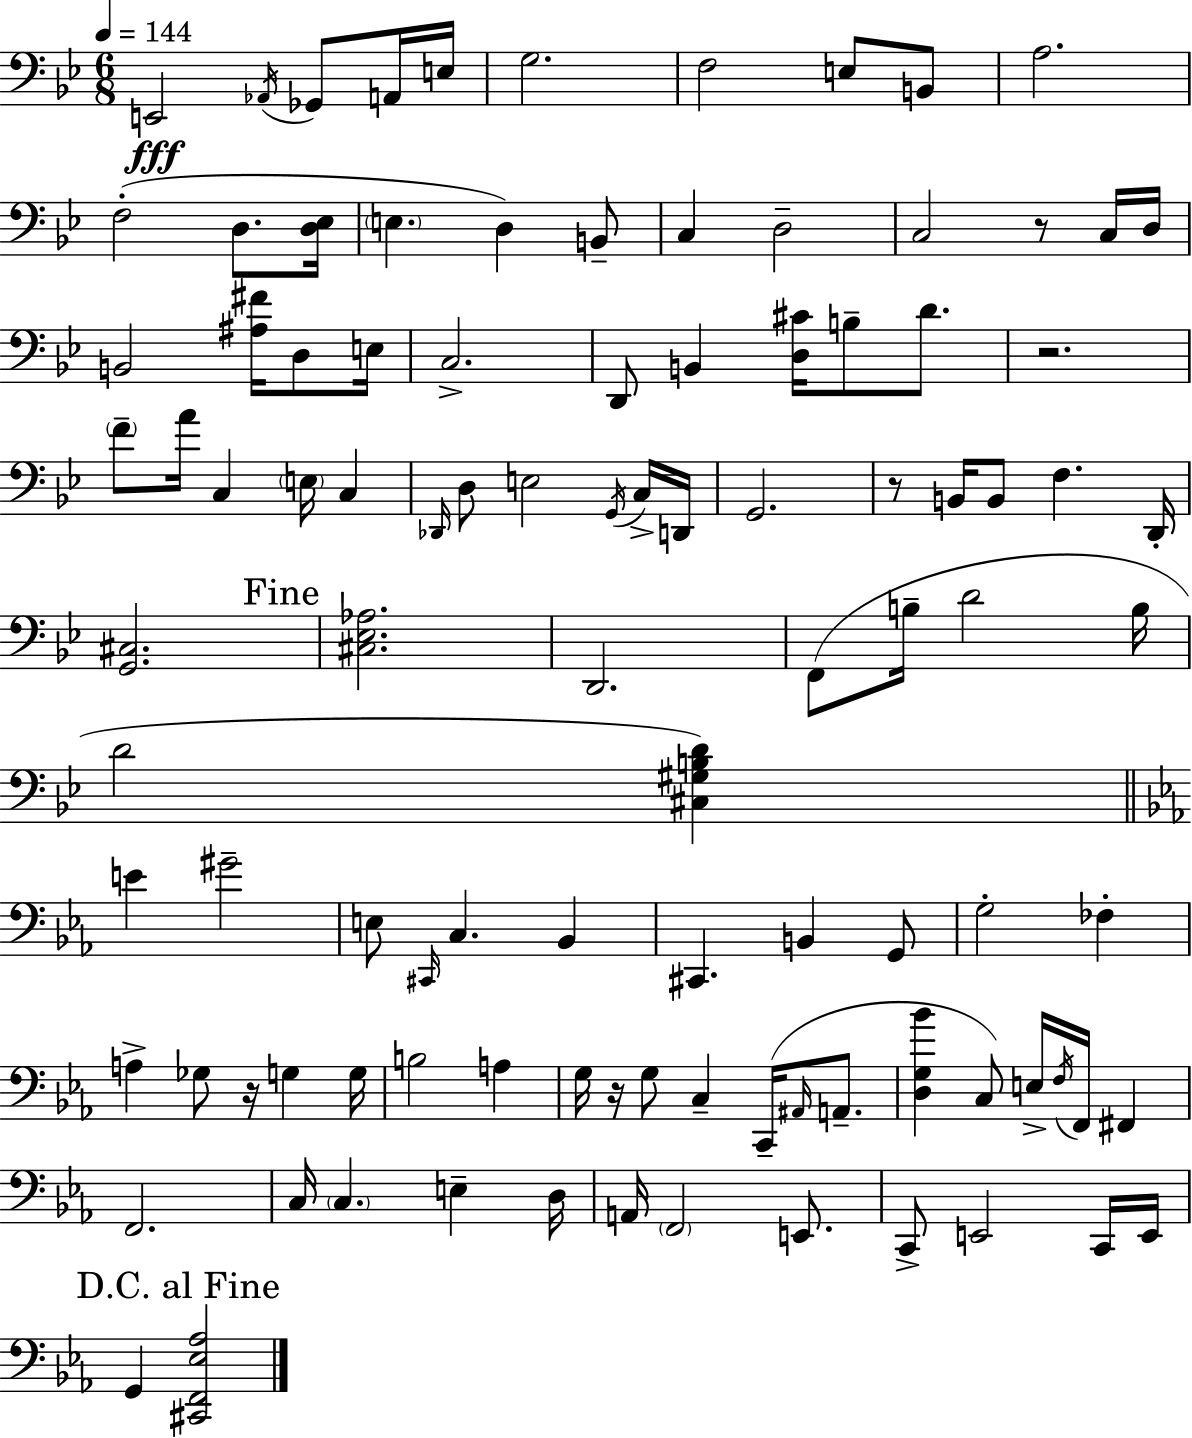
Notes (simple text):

E2/h {Ab2/s} Gb2/e A2/s E3/s G3/h. F3/h E3/e B2/e A3/h. F3/h D3/e. [D3,Eb3]/s E3/q. D3/q B2/e C3/q D3/h C3/h R/e C3/s D3/s B2/h [A#3,F#4]/s D3/e E3/s C3/h. D2/e B2/q [D3,C#4]/s B3/e D4/e. R/h. F4/e A4/s C3/q E3/s C3/q {Db2/s} D3/e E3/h {G2/s} C3/s D2/s G2/h. R/e B2/s B2/e F3/q. D2/s [G2,C#3]/h. [C#3,Eb3,Ab3]/h. D2/h. F2/e B3/s D4/h B3/s D4/h [C#3,G#3,B3,D4]/q E4/q G#4/h E3/e {C#2/s} C3/q. Bb2/q C#2/q. B2/q G2/e G3/h Fb3/q A3/q Gb3/e R/s G3/q G3/s B3/h A3/q G3/s R/s G3/e C3/q C2/s {A#2/s} A2/e. [D3,G3,Bb4]/q C3/e E3/s {F3/s} F2/s F#2/q F2/h. C3/s C3/q. E3/q D3/s A2/s F2/h E2/e. C2/e E2/h C2/s E2/s G2/q [C#2,F2,Eb3,Ab3]/h